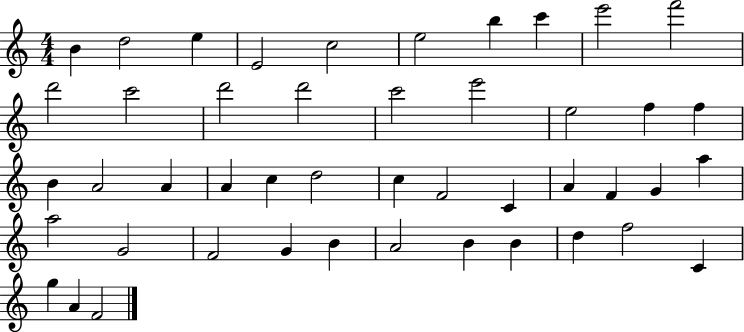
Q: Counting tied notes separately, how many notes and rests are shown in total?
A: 46